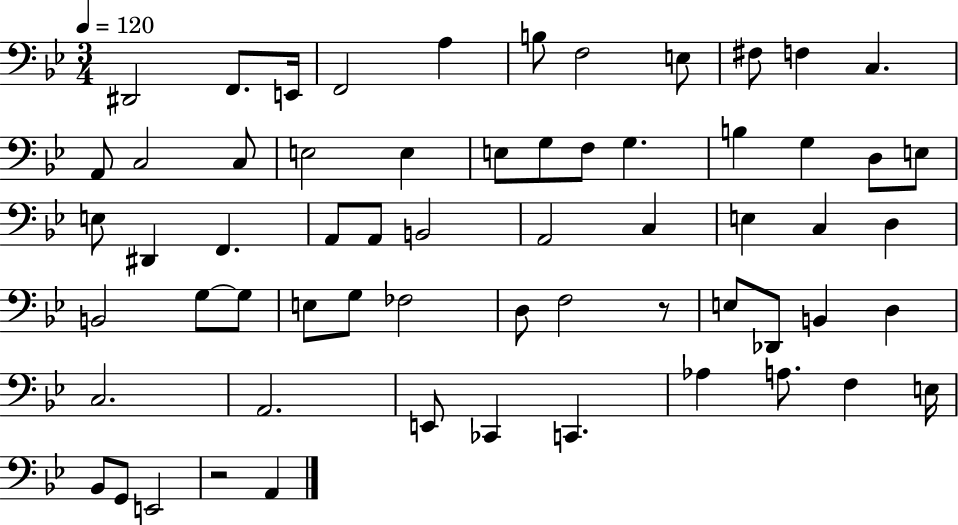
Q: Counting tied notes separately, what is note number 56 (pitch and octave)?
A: E3